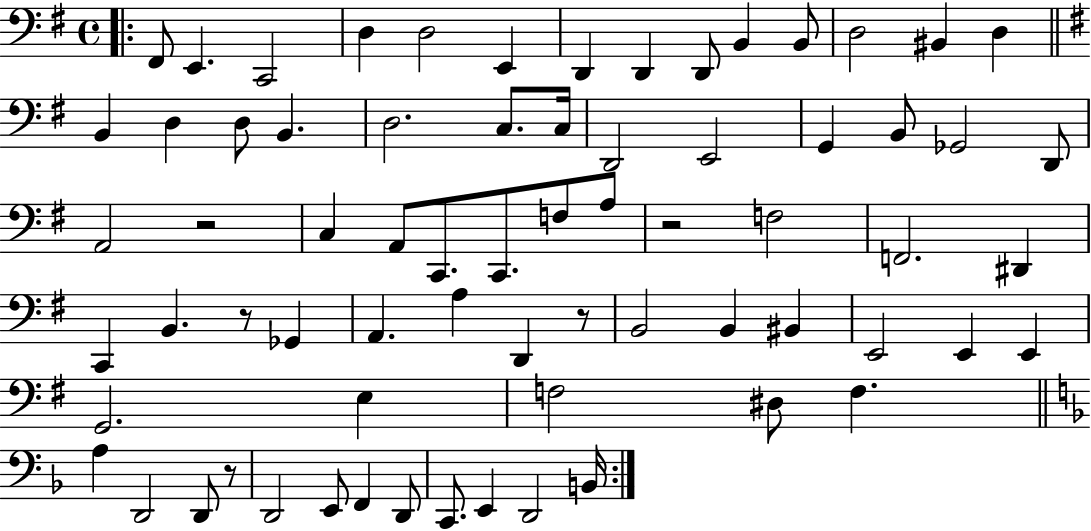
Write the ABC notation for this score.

X:1
T:
M:C
L:1/8
K:G clef=bass
|: F,, E,,3 C,,4 | D,2 D,4 E,,2 | D,,2 D,,2 D,, B,,2 B,, | D,4 ^B,,2 D,2 ||
K:Em clef=bass
B,,2 D,2 D, B,,3 | D,6 C,3/2 C,/2 | D,,4 E,,4 | G,,2 B,, _G,,4 D,, |
A,,4 z4 | C,2 A,, C,,3/2 C,,3/2 =F, A, | z4 =F,4 | =F,,6 ^D,,2 |
C,,2 B,,3 z _G,,2 | A,,3 A,2 D,,2 z | B,,4 B,,2 ^B,,2 | E,,4 E,,2 E,,2 |
G,,6 E,2 | =F,4 ^D, =F,3 ||
K:F clef=bass
A,2 D,,4 D,, z | D,,4 E,, F,,2 D,, | C,,3/2 E,,2 D,,4 =B,,/2 :|